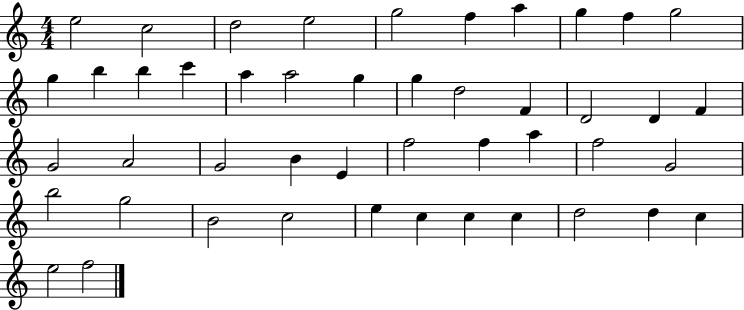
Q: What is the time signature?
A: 4/4